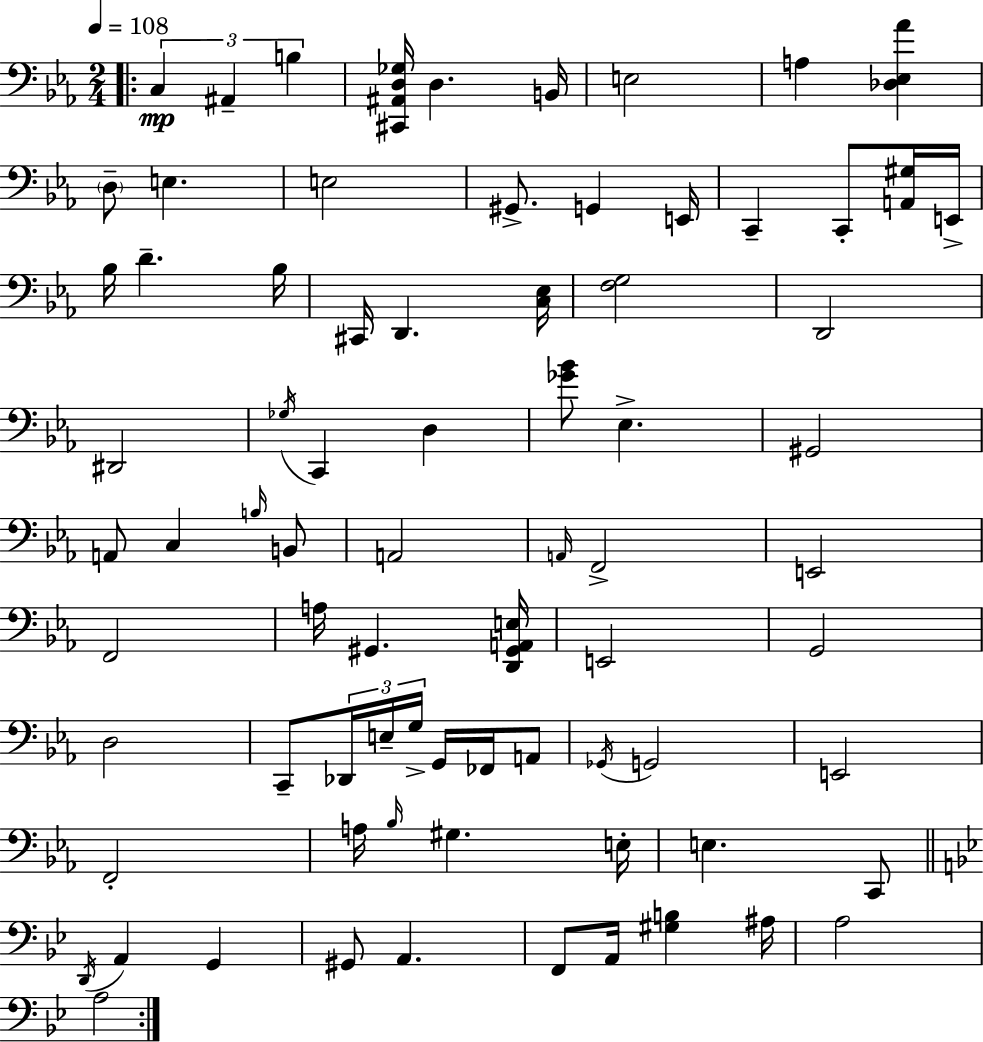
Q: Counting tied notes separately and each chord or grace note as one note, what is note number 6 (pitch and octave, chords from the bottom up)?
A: B2